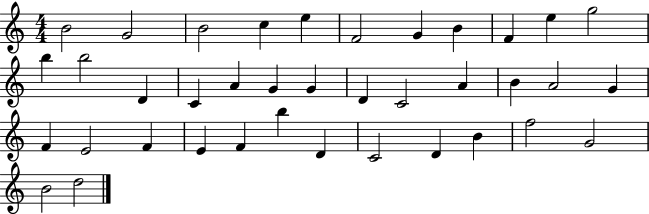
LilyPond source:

{
  \clef treble
  \numericTimeSignature
  \time 4/4
  \key c \major
  b'2 g'2 | b'2 c''4 e''4 | f'2 g'4 b'4 | f'4 e''4 g''2 | \break b''4 b''2 d'4 | c'4 a'4 g'4 g'4 | d'4 c'2 a'4 | b'4 a'2 g'4 | \break f'4 e'2 f'4 | e'4 f'4 b''4 d'4 | c'2 d'4 b'4 | f''2 g'2 | \break b'2 d''2 | \bar "|."
}